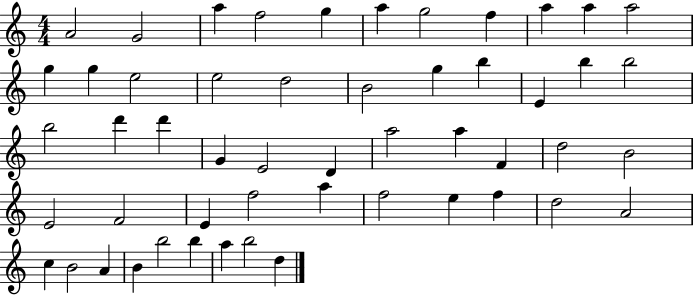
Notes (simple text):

A4/h G4/h A5/q F5/h G5/q A5/q G5/h F5/q A5/q A5/q A5/h G5/q G5/q E5/h E5/h D5/h B4/h G5/q B5/q E4/q B5/q B5/h B5/h D6/q D6/q G4/q E4/h D4/q A5/h A5/q F4/q D5/h B4/h E4/h F4/h E4/q F5/h A5/q F5/h E5/q F5/q D5/h A4/h C5/q B4/h A4/q B4/q B5/h B5/q A5/q B5/h D5/q